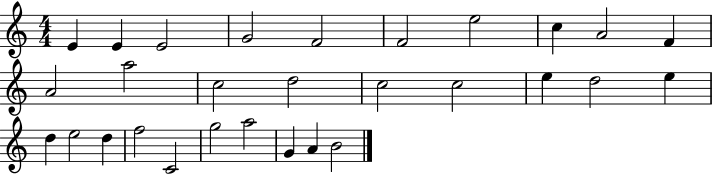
X:1
T:
M:4/4
L:1/8
K:C
E2 E2 E4 | G4 F4 | F4 e4 | c2 A4 F2 |
A4 a4 | c4 d4 | c4 c4 | e2 d4 e2 |
d2 e4 d2 | f4 C4 | g4 a4 | G2 A2 B4 |]